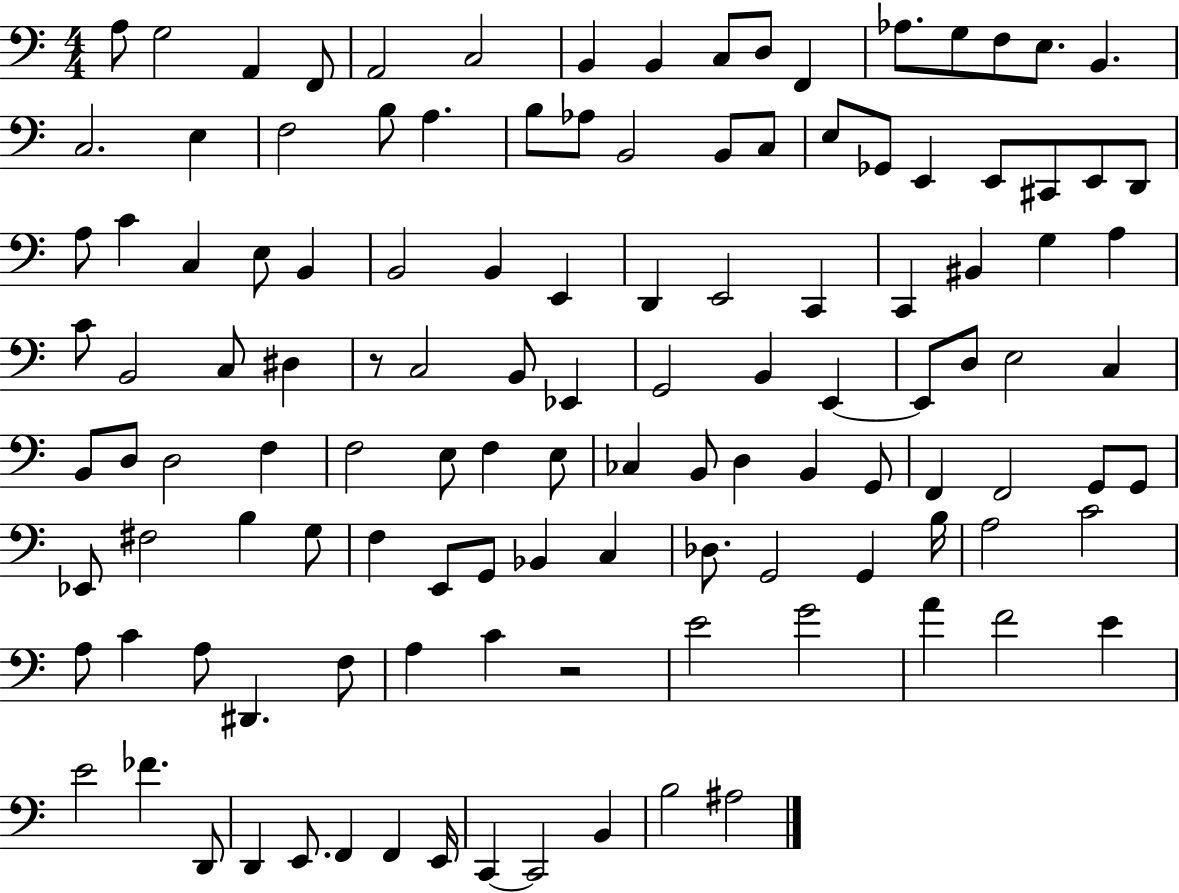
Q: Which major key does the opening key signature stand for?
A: C major